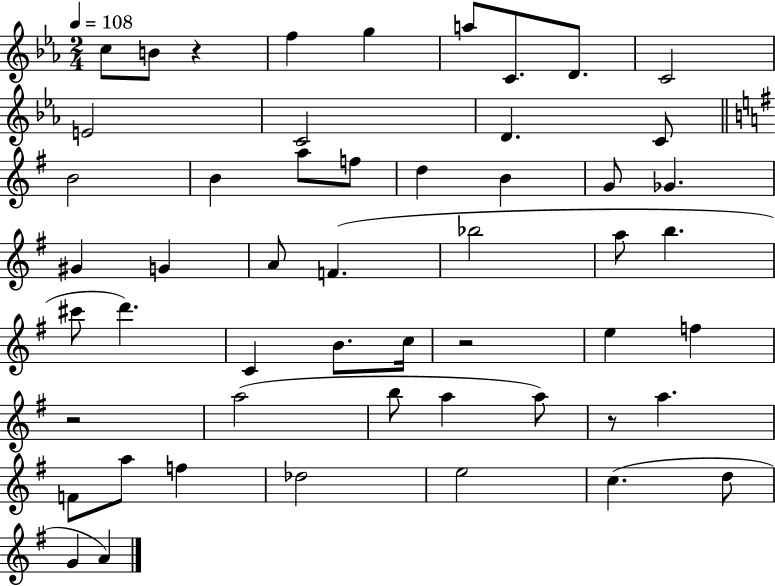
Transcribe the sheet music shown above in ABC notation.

X:1
T:
M:2/4
L:1/8
Q:1/4=108
K:Eb
c =B z2 | f2 g2 | =a C3/2 D3/2 | C4 |
=E4 | C4 | D3 C ||
K:G
B4 | B2 a =f | d2 B2 | G _G3 |
^G2 =G2 | A (=F3 | _b4 | a b3 |
^c' d'3) | C2 B3/2 c/2 | z4 | e2 =f2 |
z4 | (a4 | b a2 a) | z a3 |
=F a =f2 | _d4 | e4 | (c3 d |
G2 A2) |]